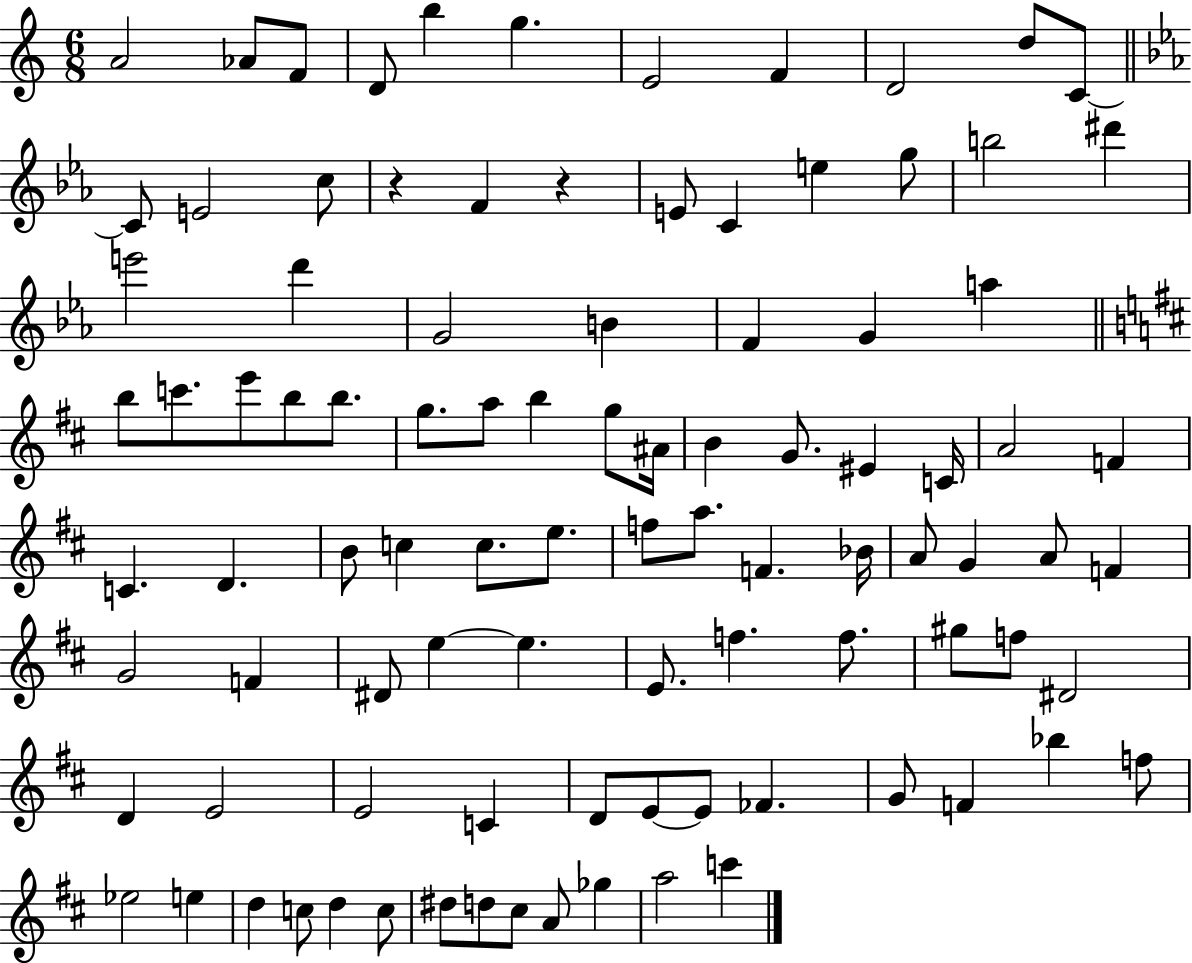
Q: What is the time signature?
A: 6/8